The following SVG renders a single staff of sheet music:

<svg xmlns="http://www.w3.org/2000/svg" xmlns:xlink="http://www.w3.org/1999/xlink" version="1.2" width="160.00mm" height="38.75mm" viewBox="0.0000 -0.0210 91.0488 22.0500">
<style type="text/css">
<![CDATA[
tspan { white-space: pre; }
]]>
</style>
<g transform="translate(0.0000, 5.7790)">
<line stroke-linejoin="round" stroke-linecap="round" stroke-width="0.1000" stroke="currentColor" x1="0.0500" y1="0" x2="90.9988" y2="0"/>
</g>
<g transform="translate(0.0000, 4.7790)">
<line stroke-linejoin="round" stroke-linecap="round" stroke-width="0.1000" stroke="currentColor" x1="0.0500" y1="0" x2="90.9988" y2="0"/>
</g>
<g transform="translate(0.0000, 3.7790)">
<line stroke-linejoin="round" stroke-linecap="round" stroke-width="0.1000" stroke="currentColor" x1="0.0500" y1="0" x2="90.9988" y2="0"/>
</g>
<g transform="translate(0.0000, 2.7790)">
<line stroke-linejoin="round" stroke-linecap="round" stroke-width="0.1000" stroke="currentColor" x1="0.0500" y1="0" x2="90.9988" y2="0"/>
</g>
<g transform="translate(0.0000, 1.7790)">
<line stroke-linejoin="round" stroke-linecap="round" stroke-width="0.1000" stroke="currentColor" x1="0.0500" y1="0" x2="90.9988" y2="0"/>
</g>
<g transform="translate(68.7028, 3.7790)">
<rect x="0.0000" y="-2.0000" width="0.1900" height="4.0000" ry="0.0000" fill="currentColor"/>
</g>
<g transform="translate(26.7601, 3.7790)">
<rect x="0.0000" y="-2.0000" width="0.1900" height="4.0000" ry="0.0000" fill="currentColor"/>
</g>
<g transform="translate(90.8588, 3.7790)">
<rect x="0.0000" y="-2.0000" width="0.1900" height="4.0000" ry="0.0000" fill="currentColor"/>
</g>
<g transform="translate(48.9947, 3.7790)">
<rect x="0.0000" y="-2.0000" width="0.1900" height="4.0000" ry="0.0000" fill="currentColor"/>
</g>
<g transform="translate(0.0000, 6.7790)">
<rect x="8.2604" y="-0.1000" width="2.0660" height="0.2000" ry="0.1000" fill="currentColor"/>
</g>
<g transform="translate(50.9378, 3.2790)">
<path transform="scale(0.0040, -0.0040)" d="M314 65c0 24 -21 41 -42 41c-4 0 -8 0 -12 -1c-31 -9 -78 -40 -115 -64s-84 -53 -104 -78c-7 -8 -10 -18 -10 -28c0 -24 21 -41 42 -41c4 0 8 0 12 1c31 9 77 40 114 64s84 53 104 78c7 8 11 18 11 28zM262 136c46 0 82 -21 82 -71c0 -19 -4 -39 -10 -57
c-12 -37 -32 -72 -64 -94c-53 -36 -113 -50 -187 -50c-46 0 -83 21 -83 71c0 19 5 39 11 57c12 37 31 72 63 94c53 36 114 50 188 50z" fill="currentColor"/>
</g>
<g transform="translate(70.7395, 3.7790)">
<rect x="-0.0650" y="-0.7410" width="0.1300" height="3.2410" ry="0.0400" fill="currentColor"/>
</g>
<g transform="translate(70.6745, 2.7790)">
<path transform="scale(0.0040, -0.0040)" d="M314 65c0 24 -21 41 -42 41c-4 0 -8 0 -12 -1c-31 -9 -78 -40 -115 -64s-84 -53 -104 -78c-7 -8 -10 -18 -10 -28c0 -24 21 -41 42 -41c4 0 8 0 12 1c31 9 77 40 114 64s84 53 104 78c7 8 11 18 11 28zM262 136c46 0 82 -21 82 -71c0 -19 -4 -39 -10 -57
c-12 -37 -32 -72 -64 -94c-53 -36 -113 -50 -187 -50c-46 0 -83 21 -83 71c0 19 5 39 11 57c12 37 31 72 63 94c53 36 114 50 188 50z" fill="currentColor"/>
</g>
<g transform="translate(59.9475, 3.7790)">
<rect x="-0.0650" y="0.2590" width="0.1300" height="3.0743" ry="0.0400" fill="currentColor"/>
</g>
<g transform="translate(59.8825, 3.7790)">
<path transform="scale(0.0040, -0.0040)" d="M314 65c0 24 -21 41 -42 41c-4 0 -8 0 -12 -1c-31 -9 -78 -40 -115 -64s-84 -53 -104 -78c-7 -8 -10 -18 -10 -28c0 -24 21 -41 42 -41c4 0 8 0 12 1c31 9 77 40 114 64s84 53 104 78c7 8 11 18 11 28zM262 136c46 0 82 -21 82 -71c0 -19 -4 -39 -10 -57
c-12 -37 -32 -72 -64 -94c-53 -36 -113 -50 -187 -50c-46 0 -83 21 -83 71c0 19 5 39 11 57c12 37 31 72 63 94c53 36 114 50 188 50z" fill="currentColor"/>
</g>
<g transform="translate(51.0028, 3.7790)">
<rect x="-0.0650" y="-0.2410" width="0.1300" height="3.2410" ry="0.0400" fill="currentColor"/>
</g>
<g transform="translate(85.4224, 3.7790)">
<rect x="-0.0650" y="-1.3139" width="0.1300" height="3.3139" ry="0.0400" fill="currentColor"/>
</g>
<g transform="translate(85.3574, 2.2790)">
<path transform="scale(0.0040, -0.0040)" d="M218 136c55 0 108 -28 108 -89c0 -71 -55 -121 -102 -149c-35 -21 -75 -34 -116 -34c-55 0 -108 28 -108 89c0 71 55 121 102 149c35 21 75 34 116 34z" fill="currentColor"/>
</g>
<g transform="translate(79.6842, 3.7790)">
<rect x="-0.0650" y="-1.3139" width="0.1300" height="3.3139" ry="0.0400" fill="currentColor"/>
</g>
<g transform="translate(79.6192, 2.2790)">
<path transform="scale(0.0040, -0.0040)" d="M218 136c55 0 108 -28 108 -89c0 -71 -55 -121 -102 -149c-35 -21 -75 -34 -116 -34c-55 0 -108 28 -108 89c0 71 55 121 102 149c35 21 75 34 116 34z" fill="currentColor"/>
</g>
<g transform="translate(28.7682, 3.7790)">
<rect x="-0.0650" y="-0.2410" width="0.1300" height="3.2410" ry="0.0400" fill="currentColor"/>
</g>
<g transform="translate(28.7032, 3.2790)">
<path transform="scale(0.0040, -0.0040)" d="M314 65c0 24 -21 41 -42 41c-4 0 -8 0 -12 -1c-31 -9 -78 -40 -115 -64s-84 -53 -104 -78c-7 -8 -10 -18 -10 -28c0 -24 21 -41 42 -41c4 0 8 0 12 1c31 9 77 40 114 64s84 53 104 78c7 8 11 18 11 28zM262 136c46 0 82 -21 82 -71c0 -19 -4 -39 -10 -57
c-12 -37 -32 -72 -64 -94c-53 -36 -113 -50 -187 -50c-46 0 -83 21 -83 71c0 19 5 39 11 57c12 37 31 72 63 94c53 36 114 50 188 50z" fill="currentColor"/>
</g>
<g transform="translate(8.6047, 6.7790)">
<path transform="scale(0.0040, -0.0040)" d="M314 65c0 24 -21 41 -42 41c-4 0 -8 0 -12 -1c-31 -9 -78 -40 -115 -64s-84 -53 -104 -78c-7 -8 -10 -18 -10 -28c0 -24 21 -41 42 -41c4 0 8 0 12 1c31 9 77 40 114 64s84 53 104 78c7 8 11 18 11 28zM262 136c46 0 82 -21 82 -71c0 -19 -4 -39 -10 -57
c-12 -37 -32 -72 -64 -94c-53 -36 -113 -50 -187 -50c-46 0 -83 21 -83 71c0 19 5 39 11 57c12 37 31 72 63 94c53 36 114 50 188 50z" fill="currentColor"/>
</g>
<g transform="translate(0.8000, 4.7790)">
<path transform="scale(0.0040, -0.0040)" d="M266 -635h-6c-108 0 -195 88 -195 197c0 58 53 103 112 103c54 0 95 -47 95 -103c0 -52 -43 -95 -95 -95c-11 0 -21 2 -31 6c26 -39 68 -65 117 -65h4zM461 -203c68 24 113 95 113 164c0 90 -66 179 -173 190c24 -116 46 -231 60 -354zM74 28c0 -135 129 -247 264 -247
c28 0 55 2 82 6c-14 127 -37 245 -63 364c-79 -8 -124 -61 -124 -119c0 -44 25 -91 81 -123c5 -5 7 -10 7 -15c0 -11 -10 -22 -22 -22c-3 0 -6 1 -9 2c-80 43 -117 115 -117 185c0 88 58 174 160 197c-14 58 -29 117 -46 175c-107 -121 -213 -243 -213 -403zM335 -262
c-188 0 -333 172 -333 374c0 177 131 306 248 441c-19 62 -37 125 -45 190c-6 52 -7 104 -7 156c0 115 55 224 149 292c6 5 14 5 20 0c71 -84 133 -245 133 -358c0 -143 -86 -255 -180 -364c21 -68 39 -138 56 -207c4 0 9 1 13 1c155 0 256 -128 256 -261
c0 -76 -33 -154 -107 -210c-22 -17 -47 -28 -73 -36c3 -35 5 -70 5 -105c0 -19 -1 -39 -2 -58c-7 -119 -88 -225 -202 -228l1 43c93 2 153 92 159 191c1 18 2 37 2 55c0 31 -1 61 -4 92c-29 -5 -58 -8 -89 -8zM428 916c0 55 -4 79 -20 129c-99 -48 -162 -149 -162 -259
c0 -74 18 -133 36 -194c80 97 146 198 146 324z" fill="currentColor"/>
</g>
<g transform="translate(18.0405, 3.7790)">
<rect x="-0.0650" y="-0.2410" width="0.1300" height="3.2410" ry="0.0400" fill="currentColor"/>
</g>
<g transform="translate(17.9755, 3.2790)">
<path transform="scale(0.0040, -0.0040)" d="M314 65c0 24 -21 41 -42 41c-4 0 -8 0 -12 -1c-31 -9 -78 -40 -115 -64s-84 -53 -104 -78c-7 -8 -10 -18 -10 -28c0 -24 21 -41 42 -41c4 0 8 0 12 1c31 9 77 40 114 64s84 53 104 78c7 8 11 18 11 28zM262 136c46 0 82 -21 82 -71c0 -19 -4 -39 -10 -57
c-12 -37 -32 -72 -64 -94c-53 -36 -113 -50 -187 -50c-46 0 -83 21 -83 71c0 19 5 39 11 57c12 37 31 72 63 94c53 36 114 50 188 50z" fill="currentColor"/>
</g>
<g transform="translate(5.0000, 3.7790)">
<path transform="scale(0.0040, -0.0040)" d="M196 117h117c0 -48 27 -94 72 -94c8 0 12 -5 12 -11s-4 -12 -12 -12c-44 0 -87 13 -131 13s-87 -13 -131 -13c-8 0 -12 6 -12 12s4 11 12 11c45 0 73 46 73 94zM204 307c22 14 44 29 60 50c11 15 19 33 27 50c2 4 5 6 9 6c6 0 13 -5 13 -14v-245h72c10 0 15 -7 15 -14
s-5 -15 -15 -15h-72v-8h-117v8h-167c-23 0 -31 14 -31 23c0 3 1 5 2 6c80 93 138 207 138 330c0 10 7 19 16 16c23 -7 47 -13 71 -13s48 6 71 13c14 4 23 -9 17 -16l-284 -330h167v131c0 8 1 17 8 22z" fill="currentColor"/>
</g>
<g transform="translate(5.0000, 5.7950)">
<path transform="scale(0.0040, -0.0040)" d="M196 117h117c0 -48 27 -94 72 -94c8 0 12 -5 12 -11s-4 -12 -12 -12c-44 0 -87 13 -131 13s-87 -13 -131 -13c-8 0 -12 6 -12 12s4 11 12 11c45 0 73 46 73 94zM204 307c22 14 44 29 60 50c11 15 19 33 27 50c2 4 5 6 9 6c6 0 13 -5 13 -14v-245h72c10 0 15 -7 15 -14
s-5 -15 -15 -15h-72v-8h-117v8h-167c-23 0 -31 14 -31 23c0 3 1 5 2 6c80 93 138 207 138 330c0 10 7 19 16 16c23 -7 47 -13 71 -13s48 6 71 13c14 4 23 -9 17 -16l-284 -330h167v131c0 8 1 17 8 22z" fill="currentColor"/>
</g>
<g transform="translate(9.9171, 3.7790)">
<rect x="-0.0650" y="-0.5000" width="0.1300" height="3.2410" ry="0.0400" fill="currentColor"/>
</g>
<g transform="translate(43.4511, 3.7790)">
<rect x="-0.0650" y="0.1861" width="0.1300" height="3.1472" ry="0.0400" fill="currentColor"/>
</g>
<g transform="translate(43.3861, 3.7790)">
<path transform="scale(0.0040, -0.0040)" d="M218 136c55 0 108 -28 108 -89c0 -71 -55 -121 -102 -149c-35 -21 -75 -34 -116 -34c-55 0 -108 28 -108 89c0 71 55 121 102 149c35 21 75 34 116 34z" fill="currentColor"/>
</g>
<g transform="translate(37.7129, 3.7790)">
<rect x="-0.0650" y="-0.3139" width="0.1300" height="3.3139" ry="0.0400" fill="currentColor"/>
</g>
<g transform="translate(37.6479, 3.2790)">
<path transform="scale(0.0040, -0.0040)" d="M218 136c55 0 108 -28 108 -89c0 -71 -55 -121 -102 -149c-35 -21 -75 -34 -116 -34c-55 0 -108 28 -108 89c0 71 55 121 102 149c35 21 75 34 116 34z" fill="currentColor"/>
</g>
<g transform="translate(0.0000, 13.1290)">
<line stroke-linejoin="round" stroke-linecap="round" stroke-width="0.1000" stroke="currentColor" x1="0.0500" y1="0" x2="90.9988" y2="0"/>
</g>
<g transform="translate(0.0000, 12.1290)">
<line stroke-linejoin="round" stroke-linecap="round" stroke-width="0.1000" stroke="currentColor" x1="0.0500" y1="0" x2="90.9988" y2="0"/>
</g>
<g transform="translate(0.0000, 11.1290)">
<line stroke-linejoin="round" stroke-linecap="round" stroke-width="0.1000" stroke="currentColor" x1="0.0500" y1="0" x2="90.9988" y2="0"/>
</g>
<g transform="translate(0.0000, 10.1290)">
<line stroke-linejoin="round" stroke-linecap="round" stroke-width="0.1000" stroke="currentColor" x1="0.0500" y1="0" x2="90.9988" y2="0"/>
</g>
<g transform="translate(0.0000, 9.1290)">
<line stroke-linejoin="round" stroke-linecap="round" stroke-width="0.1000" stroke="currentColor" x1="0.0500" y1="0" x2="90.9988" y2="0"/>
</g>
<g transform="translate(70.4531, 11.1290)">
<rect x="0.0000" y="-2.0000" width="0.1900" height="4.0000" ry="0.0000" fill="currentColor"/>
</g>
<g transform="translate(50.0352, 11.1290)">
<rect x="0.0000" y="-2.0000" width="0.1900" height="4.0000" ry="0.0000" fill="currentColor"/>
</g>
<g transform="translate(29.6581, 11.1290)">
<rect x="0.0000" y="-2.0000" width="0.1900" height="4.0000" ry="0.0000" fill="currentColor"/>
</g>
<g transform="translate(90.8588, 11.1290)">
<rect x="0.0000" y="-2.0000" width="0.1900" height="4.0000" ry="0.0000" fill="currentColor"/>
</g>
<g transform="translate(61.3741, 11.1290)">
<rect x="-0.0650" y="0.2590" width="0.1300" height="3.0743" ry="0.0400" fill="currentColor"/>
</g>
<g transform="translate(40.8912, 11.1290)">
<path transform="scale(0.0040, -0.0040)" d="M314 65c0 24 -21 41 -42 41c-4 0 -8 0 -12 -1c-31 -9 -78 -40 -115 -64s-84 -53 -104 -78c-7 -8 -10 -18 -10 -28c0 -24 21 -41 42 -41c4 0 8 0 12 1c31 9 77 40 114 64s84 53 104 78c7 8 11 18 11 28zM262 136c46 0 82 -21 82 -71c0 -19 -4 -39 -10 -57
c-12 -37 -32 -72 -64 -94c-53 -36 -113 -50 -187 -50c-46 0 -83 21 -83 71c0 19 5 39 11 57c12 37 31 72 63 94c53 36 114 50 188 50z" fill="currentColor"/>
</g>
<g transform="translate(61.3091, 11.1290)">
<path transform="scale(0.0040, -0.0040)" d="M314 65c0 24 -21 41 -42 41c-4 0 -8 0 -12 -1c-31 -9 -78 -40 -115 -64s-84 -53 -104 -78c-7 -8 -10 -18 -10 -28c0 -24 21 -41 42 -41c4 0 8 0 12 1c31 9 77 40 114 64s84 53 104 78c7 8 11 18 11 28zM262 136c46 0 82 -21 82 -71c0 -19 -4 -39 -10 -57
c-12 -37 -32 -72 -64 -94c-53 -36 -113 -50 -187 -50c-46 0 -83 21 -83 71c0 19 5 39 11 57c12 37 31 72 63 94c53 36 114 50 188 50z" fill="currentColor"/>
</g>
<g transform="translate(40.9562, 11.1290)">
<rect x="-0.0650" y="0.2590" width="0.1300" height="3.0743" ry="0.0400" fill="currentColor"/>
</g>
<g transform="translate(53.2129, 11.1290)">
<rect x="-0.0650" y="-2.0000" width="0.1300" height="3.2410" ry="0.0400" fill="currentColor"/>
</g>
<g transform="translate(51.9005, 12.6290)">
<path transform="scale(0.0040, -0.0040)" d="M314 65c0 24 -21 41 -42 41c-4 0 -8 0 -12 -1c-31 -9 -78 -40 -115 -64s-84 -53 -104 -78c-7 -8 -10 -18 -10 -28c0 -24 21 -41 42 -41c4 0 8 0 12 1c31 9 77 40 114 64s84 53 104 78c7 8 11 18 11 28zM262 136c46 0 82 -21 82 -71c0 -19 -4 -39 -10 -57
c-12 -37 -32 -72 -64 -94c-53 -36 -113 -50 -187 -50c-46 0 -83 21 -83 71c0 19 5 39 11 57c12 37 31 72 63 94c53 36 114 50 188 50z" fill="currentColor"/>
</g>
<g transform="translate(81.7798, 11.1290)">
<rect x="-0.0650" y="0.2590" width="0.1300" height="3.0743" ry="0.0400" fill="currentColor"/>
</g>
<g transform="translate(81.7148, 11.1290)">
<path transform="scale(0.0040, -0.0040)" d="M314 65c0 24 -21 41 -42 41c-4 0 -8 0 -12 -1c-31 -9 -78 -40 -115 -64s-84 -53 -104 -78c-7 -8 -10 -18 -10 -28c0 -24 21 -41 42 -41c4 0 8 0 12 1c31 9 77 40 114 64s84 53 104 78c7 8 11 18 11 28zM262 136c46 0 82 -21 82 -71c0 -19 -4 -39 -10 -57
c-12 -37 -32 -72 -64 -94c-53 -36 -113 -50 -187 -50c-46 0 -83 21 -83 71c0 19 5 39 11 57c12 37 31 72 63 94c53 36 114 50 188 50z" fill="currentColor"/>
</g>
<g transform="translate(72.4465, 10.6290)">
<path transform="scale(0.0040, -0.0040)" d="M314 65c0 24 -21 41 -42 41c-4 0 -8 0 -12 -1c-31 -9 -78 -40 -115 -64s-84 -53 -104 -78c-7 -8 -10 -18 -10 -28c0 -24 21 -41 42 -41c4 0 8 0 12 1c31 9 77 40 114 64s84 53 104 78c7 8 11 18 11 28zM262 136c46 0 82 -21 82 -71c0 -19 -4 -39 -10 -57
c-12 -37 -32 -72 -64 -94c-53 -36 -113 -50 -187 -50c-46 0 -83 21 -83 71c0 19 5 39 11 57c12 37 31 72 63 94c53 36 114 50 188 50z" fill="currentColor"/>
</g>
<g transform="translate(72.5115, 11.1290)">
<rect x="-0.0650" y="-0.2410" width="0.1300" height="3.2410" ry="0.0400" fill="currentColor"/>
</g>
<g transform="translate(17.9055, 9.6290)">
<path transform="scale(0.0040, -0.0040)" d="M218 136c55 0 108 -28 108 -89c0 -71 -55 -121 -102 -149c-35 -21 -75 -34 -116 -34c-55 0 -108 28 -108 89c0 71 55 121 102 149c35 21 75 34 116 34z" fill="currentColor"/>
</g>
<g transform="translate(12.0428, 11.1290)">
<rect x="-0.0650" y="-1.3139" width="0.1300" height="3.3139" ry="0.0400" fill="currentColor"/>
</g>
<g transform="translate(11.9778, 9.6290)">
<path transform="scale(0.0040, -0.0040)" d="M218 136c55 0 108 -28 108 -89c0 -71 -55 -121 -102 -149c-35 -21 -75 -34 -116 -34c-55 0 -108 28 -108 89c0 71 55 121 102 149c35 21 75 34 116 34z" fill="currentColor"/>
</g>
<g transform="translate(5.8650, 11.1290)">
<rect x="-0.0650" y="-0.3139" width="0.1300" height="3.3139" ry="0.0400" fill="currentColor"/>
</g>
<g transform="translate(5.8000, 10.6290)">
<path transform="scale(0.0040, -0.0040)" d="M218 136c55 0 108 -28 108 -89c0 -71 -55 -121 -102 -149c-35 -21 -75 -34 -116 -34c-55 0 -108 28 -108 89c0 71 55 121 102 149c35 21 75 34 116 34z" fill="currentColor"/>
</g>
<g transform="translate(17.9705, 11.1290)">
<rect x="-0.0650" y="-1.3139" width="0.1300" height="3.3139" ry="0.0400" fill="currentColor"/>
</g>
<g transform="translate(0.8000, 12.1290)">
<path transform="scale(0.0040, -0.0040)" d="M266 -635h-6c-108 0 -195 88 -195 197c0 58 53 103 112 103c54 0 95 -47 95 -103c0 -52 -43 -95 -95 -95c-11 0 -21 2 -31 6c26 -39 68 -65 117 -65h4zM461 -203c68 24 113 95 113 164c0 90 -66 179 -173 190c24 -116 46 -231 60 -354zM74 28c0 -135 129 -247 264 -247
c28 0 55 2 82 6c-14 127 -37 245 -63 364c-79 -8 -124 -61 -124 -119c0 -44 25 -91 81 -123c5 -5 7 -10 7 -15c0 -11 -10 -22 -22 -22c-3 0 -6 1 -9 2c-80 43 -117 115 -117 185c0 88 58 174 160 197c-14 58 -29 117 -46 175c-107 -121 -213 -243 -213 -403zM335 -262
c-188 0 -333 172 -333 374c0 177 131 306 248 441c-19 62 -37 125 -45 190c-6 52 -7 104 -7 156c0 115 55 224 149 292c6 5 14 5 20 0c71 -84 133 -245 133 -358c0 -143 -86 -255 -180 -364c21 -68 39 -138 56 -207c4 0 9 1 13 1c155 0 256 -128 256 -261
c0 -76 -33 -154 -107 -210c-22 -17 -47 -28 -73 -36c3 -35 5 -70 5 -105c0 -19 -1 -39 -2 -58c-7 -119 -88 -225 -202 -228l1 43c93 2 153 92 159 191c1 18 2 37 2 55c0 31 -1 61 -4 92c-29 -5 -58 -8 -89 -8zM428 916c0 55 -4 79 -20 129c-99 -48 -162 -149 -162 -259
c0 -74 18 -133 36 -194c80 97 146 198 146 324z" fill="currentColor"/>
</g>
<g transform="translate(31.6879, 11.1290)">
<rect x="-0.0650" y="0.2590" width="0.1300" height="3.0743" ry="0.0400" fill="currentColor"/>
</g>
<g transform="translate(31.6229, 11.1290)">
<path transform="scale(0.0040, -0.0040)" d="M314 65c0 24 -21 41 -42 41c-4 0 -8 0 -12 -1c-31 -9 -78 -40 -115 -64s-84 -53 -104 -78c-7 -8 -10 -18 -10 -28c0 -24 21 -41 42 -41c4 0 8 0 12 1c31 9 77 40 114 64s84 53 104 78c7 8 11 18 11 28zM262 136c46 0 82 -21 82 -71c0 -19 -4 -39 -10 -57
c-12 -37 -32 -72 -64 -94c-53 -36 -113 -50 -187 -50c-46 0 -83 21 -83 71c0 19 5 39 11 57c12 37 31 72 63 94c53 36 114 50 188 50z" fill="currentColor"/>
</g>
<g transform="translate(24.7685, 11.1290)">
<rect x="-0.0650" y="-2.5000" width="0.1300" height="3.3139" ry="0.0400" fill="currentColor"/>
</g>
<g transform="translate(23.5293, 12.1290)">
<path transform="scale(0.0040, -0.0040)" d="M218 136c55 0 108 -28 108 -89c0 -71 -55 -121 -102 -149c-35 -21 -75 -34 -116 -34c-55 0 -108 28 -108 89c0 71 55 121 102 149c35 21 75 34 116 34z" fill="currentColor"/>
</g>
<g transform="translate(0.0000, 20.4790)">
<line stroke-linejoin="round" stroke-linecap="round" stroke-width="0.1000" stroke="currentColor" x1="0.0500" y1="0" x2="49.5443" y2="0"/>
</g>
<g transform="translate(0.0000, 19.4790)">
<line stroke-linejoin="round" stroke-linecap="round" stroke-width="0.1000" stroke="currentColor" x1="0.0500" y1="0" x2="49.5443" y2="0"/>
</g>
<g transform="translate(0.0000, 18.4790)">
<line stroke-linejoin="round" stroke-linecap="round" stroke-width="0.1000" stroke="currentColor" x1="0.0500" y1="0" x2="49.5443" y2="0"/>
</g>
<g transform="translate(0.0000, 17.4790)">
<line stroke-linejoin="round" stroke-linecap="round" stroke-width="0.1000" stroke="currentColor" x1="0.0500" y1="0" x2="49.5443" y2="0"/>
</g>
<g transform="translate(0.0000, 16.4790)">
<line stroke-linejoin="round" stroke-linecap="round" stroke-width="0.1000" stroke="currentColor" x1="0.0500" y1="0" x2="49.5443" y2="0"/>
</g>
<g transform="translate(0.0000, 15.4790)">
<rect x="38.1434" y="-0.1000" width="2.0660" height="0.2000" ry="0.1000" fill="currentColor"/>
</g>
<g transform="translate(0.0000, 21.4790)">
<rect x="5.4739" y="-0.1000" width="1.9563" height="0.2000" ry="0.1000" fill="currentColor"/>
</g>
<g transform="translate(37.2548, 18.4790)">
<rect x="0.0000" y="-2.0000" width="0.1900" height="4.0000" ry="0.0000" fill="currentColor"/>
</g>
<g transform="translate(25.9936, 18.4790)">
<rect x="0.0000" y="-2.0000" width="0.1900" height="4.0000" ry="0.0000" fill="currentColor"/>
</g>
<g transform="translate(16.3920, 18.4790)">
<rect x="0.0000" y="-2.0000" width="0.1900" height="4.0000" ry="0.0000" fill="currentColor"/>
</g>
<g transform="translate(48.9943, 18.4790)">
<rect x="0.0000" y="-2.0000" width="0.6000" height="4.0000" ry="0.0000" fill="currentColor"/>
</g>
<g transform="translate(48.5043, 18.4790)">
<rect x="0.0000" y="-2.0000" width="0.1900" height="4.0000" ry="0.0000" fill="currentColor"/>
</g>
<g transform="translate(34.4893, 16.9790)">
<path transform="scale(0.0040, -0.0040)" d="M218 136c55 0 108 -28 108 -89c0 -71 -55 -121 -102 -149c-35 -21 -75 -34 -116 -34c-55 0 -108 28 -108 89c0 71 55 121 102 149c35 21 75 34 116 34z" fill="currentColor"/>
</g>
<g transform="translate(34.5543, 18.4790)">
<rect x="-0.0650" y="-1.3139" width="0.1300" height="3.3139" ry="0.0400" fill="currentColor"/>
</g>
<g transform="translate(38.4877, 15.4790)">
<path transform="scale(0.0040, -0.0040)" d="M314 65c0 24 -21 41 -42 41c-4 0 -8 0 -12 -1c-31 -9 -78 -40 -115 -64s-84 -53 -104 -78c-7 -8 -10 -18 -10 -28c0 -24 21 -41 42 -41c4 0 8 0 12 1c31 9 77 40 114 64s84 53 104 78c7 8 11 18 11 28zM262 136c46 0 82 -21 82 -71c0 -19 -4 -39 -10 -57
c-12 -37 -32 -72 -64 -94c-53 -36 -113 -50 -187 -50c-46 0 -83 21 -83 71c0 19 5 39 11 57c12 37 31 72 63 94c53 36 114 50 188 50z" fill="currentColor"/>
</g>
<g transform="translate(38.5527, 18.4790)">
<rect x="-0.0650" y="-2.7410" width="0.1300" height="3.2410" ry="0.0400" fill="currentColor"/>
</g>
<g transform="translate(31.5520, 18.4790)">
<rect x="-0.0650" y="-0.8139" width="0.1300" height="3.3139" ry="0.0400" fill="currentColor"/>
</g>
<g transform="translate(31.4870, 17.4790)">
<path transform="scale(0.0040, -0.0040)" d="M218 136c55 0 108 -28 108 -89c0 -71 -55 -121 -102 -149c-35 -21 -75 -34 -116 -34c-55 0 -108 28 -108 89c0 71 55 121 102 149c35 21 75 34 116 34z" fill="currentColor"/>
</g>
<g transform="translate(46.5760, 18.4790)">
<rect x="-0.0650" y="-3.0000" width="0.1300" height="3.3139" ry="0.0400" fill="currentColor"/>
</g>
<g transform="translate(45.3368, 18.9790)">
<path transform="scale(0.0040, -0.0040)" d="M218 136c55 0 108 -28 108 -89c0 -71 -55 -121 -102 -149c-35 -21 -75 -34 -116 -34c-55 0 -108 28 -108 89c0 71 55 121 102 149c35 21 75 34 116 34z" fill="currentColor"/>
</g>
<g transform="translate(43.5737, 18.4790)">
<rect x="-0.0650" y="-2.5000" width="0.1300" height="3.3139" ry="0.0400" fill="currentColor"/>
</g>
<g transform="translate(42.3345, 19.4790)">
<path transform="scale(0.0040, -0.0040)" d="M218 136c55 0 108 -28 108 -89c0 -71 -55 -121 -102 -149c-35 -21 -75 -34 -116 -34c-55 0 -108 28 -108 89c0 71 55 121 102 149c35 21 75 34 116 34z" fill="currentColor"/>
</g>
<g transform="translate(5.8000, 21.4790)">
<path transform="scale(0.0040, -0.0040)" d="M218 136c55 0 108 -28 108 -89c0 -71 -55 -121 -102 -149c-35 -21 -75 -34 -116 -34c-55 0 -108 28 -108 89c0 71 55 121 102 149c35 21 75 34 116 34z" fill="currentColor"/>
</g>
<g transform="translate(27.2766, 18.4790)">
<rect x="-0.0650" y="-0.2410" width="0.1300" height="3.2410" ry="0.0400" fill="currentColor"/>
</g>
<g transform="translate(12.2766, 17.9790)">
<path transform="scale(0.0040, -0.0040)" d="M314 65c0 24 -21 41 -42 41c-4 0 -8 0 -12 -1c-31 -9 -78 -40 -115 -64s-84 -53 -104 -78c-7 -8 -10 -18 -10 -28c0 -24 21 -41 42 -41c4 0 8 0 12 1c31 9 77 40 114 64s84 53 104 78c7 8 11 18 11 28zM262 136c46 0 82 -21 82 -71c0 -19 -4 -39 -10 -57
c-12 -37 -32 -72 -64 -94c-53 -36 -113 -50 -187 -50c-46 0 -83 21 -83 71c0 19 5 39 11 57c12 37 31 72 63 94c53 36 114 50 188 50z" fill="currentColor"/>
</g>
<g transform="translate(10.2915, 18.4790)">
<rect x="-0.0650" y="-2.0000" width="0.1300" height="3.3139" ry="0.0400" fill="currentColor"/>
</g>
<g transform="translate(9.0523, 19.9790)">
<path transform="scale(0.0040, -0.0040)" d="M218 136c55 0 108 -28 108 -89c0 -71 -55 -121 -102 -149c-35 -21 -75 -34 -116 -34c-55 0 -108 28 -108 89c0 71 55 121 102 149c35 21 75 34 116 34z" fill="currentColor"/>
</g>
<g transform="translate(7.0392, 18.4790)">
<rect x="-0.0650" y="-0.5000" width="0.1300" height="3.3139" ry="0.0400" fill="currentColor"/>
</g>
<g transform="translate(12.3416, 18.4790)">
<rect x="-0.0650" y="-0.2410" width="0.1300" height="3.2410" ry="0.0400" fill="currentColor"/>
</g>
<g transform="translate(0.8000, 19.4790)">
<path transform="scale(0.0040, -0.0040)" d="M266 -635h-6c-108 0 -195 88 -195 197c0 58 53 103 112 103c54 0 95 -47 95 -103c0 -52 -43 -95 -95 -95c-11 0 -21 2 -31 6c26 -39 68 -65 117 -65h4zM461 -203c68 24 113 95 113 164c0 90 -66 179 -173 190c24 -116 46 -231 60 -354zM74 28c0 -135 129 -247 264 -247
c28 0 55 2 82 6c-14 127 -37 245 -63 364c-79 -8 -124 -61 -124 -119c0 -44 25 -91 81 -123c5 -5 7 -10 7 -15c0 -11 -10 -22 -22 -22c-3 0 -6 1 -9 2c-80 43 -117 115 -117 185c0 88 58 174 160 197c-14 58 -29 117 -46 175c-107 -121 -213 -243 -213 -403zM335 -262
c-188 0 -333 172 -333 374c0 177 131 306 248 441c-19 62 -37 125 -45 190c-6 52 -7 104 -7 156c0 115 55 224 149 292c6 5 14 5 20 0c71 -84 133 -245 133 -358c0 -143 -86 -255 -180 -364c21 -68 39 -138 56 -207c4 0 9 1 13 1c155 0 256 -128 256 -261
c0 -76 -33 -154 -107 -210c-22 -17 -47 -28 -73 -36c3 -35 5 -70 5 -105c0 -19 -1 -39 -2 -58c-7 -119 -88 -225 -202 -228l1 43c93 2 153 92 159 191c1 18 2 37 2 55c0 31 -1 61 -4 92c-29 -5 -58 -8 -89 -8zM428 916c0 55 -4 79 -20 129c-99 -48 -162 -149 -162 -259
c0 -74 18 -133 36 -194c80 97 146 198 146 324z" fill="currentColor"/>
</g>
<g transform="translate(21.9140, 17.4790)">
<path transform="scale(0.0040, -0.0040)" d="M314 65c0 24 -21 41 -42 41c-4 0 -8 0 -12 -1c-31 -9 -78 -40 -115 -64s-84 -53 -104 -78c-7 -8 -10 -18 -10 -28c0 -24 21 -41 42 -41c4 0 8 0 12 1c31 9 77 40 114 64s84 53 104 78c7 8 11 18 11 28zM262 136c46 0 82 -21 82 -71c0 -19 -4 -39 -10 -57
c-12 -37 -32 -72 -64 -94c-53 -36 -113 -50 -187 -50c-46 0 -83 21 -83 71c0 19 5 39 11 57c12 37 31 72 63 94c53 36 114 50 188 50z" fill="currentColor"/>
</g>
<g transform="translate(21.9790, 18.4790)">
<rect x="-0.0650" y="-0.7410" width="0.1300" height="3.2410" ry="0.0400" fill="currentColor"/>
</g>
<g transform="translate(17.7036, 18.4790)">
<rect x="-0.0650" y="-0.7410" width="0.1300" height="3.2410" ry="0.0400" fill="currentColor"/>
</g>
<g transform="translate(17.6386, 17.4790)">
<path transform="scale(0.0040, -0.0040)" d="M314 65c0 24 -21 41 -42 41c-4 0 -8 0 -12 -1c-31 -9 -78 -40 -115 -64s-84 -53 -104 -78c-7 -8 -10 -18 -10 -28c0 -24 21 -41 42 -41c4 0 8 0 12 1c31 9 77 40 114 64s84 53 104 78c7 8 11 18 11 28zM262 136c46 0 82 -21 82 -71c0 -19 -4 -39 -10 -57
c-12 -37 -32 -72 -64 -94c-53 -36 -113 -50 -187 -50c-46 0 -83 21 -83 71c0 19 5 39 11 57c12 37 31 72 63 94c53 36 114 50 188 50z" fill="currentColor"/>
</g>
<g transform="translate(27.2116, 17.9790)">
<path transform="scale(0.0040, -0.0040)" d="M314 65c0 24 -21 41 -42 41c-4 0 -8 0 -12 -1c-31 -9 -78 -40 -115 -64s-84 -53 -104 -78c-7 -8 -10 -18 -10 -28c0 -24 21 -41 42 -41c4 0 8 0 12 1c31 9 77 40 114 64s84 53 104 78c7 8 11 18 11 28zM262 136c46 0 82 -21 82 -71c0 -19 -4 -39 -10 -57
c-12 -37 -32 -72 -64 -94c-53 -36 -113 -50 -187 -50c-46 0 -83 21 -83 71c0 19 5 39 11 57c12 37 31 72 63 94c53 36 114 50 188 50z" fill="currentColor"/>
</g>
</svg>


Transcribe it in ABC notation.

X:1
T:
M:4/4
L:1/8
K:C
C4 c4 | c4 c2 B2 | c4 B4 | d4 e2 e2 |
c2 e2 e2 G2 | B4 B4 | F4 B4 | c4 B4 |
C2 F2 c4 | d4 d4 | c4 d2 e2 | a4 G2 A2 |]